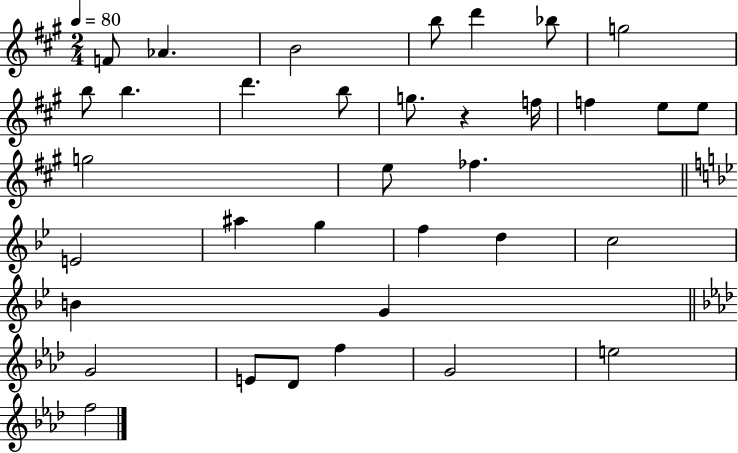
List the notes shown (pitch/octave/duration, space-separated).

F4/e Ab4/q. B4/h B5/e D6/q Bb5/e G5/h B5/e B5/q. D6/q. B5/e G5/e. R/q F5/s F5/q E5/e E5/e G5/h E5/e Fb5/q. E4/h A#5/q G5/q F5/q D5/q C5/h B4/q G4/q G4/h E4/e Db4/e F5/q G4/h E5/h F5/h